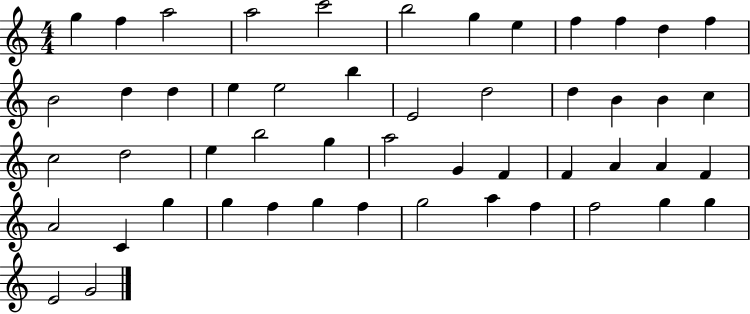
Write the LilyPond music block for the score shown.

{
  \clef treble
  \numericTimeSignature
  \time 4/4
  \key c \major
  g''4 f''4 a''2 | a''2 c'''2 | b''2 g''4 e''4 | f''4 f''4 d''4 f''4 | \break b'2 d''4 d''4 | e''4 e''2 b''4 | e'2 d''2 | d''4 b'4 b'4 c''4 | \break c''2 d''2 | e''4 b''2 g''4 | a''2 g'4 f'4 | f'4 a'4 a'4 f'4 | \break a'2 c'4 g''4 | g''4 f''4 g''4 f''4 | g''2 a''4 f''4 | f''2 g''4 g''4 | \break e'2 g'2 | \bar "|."
}